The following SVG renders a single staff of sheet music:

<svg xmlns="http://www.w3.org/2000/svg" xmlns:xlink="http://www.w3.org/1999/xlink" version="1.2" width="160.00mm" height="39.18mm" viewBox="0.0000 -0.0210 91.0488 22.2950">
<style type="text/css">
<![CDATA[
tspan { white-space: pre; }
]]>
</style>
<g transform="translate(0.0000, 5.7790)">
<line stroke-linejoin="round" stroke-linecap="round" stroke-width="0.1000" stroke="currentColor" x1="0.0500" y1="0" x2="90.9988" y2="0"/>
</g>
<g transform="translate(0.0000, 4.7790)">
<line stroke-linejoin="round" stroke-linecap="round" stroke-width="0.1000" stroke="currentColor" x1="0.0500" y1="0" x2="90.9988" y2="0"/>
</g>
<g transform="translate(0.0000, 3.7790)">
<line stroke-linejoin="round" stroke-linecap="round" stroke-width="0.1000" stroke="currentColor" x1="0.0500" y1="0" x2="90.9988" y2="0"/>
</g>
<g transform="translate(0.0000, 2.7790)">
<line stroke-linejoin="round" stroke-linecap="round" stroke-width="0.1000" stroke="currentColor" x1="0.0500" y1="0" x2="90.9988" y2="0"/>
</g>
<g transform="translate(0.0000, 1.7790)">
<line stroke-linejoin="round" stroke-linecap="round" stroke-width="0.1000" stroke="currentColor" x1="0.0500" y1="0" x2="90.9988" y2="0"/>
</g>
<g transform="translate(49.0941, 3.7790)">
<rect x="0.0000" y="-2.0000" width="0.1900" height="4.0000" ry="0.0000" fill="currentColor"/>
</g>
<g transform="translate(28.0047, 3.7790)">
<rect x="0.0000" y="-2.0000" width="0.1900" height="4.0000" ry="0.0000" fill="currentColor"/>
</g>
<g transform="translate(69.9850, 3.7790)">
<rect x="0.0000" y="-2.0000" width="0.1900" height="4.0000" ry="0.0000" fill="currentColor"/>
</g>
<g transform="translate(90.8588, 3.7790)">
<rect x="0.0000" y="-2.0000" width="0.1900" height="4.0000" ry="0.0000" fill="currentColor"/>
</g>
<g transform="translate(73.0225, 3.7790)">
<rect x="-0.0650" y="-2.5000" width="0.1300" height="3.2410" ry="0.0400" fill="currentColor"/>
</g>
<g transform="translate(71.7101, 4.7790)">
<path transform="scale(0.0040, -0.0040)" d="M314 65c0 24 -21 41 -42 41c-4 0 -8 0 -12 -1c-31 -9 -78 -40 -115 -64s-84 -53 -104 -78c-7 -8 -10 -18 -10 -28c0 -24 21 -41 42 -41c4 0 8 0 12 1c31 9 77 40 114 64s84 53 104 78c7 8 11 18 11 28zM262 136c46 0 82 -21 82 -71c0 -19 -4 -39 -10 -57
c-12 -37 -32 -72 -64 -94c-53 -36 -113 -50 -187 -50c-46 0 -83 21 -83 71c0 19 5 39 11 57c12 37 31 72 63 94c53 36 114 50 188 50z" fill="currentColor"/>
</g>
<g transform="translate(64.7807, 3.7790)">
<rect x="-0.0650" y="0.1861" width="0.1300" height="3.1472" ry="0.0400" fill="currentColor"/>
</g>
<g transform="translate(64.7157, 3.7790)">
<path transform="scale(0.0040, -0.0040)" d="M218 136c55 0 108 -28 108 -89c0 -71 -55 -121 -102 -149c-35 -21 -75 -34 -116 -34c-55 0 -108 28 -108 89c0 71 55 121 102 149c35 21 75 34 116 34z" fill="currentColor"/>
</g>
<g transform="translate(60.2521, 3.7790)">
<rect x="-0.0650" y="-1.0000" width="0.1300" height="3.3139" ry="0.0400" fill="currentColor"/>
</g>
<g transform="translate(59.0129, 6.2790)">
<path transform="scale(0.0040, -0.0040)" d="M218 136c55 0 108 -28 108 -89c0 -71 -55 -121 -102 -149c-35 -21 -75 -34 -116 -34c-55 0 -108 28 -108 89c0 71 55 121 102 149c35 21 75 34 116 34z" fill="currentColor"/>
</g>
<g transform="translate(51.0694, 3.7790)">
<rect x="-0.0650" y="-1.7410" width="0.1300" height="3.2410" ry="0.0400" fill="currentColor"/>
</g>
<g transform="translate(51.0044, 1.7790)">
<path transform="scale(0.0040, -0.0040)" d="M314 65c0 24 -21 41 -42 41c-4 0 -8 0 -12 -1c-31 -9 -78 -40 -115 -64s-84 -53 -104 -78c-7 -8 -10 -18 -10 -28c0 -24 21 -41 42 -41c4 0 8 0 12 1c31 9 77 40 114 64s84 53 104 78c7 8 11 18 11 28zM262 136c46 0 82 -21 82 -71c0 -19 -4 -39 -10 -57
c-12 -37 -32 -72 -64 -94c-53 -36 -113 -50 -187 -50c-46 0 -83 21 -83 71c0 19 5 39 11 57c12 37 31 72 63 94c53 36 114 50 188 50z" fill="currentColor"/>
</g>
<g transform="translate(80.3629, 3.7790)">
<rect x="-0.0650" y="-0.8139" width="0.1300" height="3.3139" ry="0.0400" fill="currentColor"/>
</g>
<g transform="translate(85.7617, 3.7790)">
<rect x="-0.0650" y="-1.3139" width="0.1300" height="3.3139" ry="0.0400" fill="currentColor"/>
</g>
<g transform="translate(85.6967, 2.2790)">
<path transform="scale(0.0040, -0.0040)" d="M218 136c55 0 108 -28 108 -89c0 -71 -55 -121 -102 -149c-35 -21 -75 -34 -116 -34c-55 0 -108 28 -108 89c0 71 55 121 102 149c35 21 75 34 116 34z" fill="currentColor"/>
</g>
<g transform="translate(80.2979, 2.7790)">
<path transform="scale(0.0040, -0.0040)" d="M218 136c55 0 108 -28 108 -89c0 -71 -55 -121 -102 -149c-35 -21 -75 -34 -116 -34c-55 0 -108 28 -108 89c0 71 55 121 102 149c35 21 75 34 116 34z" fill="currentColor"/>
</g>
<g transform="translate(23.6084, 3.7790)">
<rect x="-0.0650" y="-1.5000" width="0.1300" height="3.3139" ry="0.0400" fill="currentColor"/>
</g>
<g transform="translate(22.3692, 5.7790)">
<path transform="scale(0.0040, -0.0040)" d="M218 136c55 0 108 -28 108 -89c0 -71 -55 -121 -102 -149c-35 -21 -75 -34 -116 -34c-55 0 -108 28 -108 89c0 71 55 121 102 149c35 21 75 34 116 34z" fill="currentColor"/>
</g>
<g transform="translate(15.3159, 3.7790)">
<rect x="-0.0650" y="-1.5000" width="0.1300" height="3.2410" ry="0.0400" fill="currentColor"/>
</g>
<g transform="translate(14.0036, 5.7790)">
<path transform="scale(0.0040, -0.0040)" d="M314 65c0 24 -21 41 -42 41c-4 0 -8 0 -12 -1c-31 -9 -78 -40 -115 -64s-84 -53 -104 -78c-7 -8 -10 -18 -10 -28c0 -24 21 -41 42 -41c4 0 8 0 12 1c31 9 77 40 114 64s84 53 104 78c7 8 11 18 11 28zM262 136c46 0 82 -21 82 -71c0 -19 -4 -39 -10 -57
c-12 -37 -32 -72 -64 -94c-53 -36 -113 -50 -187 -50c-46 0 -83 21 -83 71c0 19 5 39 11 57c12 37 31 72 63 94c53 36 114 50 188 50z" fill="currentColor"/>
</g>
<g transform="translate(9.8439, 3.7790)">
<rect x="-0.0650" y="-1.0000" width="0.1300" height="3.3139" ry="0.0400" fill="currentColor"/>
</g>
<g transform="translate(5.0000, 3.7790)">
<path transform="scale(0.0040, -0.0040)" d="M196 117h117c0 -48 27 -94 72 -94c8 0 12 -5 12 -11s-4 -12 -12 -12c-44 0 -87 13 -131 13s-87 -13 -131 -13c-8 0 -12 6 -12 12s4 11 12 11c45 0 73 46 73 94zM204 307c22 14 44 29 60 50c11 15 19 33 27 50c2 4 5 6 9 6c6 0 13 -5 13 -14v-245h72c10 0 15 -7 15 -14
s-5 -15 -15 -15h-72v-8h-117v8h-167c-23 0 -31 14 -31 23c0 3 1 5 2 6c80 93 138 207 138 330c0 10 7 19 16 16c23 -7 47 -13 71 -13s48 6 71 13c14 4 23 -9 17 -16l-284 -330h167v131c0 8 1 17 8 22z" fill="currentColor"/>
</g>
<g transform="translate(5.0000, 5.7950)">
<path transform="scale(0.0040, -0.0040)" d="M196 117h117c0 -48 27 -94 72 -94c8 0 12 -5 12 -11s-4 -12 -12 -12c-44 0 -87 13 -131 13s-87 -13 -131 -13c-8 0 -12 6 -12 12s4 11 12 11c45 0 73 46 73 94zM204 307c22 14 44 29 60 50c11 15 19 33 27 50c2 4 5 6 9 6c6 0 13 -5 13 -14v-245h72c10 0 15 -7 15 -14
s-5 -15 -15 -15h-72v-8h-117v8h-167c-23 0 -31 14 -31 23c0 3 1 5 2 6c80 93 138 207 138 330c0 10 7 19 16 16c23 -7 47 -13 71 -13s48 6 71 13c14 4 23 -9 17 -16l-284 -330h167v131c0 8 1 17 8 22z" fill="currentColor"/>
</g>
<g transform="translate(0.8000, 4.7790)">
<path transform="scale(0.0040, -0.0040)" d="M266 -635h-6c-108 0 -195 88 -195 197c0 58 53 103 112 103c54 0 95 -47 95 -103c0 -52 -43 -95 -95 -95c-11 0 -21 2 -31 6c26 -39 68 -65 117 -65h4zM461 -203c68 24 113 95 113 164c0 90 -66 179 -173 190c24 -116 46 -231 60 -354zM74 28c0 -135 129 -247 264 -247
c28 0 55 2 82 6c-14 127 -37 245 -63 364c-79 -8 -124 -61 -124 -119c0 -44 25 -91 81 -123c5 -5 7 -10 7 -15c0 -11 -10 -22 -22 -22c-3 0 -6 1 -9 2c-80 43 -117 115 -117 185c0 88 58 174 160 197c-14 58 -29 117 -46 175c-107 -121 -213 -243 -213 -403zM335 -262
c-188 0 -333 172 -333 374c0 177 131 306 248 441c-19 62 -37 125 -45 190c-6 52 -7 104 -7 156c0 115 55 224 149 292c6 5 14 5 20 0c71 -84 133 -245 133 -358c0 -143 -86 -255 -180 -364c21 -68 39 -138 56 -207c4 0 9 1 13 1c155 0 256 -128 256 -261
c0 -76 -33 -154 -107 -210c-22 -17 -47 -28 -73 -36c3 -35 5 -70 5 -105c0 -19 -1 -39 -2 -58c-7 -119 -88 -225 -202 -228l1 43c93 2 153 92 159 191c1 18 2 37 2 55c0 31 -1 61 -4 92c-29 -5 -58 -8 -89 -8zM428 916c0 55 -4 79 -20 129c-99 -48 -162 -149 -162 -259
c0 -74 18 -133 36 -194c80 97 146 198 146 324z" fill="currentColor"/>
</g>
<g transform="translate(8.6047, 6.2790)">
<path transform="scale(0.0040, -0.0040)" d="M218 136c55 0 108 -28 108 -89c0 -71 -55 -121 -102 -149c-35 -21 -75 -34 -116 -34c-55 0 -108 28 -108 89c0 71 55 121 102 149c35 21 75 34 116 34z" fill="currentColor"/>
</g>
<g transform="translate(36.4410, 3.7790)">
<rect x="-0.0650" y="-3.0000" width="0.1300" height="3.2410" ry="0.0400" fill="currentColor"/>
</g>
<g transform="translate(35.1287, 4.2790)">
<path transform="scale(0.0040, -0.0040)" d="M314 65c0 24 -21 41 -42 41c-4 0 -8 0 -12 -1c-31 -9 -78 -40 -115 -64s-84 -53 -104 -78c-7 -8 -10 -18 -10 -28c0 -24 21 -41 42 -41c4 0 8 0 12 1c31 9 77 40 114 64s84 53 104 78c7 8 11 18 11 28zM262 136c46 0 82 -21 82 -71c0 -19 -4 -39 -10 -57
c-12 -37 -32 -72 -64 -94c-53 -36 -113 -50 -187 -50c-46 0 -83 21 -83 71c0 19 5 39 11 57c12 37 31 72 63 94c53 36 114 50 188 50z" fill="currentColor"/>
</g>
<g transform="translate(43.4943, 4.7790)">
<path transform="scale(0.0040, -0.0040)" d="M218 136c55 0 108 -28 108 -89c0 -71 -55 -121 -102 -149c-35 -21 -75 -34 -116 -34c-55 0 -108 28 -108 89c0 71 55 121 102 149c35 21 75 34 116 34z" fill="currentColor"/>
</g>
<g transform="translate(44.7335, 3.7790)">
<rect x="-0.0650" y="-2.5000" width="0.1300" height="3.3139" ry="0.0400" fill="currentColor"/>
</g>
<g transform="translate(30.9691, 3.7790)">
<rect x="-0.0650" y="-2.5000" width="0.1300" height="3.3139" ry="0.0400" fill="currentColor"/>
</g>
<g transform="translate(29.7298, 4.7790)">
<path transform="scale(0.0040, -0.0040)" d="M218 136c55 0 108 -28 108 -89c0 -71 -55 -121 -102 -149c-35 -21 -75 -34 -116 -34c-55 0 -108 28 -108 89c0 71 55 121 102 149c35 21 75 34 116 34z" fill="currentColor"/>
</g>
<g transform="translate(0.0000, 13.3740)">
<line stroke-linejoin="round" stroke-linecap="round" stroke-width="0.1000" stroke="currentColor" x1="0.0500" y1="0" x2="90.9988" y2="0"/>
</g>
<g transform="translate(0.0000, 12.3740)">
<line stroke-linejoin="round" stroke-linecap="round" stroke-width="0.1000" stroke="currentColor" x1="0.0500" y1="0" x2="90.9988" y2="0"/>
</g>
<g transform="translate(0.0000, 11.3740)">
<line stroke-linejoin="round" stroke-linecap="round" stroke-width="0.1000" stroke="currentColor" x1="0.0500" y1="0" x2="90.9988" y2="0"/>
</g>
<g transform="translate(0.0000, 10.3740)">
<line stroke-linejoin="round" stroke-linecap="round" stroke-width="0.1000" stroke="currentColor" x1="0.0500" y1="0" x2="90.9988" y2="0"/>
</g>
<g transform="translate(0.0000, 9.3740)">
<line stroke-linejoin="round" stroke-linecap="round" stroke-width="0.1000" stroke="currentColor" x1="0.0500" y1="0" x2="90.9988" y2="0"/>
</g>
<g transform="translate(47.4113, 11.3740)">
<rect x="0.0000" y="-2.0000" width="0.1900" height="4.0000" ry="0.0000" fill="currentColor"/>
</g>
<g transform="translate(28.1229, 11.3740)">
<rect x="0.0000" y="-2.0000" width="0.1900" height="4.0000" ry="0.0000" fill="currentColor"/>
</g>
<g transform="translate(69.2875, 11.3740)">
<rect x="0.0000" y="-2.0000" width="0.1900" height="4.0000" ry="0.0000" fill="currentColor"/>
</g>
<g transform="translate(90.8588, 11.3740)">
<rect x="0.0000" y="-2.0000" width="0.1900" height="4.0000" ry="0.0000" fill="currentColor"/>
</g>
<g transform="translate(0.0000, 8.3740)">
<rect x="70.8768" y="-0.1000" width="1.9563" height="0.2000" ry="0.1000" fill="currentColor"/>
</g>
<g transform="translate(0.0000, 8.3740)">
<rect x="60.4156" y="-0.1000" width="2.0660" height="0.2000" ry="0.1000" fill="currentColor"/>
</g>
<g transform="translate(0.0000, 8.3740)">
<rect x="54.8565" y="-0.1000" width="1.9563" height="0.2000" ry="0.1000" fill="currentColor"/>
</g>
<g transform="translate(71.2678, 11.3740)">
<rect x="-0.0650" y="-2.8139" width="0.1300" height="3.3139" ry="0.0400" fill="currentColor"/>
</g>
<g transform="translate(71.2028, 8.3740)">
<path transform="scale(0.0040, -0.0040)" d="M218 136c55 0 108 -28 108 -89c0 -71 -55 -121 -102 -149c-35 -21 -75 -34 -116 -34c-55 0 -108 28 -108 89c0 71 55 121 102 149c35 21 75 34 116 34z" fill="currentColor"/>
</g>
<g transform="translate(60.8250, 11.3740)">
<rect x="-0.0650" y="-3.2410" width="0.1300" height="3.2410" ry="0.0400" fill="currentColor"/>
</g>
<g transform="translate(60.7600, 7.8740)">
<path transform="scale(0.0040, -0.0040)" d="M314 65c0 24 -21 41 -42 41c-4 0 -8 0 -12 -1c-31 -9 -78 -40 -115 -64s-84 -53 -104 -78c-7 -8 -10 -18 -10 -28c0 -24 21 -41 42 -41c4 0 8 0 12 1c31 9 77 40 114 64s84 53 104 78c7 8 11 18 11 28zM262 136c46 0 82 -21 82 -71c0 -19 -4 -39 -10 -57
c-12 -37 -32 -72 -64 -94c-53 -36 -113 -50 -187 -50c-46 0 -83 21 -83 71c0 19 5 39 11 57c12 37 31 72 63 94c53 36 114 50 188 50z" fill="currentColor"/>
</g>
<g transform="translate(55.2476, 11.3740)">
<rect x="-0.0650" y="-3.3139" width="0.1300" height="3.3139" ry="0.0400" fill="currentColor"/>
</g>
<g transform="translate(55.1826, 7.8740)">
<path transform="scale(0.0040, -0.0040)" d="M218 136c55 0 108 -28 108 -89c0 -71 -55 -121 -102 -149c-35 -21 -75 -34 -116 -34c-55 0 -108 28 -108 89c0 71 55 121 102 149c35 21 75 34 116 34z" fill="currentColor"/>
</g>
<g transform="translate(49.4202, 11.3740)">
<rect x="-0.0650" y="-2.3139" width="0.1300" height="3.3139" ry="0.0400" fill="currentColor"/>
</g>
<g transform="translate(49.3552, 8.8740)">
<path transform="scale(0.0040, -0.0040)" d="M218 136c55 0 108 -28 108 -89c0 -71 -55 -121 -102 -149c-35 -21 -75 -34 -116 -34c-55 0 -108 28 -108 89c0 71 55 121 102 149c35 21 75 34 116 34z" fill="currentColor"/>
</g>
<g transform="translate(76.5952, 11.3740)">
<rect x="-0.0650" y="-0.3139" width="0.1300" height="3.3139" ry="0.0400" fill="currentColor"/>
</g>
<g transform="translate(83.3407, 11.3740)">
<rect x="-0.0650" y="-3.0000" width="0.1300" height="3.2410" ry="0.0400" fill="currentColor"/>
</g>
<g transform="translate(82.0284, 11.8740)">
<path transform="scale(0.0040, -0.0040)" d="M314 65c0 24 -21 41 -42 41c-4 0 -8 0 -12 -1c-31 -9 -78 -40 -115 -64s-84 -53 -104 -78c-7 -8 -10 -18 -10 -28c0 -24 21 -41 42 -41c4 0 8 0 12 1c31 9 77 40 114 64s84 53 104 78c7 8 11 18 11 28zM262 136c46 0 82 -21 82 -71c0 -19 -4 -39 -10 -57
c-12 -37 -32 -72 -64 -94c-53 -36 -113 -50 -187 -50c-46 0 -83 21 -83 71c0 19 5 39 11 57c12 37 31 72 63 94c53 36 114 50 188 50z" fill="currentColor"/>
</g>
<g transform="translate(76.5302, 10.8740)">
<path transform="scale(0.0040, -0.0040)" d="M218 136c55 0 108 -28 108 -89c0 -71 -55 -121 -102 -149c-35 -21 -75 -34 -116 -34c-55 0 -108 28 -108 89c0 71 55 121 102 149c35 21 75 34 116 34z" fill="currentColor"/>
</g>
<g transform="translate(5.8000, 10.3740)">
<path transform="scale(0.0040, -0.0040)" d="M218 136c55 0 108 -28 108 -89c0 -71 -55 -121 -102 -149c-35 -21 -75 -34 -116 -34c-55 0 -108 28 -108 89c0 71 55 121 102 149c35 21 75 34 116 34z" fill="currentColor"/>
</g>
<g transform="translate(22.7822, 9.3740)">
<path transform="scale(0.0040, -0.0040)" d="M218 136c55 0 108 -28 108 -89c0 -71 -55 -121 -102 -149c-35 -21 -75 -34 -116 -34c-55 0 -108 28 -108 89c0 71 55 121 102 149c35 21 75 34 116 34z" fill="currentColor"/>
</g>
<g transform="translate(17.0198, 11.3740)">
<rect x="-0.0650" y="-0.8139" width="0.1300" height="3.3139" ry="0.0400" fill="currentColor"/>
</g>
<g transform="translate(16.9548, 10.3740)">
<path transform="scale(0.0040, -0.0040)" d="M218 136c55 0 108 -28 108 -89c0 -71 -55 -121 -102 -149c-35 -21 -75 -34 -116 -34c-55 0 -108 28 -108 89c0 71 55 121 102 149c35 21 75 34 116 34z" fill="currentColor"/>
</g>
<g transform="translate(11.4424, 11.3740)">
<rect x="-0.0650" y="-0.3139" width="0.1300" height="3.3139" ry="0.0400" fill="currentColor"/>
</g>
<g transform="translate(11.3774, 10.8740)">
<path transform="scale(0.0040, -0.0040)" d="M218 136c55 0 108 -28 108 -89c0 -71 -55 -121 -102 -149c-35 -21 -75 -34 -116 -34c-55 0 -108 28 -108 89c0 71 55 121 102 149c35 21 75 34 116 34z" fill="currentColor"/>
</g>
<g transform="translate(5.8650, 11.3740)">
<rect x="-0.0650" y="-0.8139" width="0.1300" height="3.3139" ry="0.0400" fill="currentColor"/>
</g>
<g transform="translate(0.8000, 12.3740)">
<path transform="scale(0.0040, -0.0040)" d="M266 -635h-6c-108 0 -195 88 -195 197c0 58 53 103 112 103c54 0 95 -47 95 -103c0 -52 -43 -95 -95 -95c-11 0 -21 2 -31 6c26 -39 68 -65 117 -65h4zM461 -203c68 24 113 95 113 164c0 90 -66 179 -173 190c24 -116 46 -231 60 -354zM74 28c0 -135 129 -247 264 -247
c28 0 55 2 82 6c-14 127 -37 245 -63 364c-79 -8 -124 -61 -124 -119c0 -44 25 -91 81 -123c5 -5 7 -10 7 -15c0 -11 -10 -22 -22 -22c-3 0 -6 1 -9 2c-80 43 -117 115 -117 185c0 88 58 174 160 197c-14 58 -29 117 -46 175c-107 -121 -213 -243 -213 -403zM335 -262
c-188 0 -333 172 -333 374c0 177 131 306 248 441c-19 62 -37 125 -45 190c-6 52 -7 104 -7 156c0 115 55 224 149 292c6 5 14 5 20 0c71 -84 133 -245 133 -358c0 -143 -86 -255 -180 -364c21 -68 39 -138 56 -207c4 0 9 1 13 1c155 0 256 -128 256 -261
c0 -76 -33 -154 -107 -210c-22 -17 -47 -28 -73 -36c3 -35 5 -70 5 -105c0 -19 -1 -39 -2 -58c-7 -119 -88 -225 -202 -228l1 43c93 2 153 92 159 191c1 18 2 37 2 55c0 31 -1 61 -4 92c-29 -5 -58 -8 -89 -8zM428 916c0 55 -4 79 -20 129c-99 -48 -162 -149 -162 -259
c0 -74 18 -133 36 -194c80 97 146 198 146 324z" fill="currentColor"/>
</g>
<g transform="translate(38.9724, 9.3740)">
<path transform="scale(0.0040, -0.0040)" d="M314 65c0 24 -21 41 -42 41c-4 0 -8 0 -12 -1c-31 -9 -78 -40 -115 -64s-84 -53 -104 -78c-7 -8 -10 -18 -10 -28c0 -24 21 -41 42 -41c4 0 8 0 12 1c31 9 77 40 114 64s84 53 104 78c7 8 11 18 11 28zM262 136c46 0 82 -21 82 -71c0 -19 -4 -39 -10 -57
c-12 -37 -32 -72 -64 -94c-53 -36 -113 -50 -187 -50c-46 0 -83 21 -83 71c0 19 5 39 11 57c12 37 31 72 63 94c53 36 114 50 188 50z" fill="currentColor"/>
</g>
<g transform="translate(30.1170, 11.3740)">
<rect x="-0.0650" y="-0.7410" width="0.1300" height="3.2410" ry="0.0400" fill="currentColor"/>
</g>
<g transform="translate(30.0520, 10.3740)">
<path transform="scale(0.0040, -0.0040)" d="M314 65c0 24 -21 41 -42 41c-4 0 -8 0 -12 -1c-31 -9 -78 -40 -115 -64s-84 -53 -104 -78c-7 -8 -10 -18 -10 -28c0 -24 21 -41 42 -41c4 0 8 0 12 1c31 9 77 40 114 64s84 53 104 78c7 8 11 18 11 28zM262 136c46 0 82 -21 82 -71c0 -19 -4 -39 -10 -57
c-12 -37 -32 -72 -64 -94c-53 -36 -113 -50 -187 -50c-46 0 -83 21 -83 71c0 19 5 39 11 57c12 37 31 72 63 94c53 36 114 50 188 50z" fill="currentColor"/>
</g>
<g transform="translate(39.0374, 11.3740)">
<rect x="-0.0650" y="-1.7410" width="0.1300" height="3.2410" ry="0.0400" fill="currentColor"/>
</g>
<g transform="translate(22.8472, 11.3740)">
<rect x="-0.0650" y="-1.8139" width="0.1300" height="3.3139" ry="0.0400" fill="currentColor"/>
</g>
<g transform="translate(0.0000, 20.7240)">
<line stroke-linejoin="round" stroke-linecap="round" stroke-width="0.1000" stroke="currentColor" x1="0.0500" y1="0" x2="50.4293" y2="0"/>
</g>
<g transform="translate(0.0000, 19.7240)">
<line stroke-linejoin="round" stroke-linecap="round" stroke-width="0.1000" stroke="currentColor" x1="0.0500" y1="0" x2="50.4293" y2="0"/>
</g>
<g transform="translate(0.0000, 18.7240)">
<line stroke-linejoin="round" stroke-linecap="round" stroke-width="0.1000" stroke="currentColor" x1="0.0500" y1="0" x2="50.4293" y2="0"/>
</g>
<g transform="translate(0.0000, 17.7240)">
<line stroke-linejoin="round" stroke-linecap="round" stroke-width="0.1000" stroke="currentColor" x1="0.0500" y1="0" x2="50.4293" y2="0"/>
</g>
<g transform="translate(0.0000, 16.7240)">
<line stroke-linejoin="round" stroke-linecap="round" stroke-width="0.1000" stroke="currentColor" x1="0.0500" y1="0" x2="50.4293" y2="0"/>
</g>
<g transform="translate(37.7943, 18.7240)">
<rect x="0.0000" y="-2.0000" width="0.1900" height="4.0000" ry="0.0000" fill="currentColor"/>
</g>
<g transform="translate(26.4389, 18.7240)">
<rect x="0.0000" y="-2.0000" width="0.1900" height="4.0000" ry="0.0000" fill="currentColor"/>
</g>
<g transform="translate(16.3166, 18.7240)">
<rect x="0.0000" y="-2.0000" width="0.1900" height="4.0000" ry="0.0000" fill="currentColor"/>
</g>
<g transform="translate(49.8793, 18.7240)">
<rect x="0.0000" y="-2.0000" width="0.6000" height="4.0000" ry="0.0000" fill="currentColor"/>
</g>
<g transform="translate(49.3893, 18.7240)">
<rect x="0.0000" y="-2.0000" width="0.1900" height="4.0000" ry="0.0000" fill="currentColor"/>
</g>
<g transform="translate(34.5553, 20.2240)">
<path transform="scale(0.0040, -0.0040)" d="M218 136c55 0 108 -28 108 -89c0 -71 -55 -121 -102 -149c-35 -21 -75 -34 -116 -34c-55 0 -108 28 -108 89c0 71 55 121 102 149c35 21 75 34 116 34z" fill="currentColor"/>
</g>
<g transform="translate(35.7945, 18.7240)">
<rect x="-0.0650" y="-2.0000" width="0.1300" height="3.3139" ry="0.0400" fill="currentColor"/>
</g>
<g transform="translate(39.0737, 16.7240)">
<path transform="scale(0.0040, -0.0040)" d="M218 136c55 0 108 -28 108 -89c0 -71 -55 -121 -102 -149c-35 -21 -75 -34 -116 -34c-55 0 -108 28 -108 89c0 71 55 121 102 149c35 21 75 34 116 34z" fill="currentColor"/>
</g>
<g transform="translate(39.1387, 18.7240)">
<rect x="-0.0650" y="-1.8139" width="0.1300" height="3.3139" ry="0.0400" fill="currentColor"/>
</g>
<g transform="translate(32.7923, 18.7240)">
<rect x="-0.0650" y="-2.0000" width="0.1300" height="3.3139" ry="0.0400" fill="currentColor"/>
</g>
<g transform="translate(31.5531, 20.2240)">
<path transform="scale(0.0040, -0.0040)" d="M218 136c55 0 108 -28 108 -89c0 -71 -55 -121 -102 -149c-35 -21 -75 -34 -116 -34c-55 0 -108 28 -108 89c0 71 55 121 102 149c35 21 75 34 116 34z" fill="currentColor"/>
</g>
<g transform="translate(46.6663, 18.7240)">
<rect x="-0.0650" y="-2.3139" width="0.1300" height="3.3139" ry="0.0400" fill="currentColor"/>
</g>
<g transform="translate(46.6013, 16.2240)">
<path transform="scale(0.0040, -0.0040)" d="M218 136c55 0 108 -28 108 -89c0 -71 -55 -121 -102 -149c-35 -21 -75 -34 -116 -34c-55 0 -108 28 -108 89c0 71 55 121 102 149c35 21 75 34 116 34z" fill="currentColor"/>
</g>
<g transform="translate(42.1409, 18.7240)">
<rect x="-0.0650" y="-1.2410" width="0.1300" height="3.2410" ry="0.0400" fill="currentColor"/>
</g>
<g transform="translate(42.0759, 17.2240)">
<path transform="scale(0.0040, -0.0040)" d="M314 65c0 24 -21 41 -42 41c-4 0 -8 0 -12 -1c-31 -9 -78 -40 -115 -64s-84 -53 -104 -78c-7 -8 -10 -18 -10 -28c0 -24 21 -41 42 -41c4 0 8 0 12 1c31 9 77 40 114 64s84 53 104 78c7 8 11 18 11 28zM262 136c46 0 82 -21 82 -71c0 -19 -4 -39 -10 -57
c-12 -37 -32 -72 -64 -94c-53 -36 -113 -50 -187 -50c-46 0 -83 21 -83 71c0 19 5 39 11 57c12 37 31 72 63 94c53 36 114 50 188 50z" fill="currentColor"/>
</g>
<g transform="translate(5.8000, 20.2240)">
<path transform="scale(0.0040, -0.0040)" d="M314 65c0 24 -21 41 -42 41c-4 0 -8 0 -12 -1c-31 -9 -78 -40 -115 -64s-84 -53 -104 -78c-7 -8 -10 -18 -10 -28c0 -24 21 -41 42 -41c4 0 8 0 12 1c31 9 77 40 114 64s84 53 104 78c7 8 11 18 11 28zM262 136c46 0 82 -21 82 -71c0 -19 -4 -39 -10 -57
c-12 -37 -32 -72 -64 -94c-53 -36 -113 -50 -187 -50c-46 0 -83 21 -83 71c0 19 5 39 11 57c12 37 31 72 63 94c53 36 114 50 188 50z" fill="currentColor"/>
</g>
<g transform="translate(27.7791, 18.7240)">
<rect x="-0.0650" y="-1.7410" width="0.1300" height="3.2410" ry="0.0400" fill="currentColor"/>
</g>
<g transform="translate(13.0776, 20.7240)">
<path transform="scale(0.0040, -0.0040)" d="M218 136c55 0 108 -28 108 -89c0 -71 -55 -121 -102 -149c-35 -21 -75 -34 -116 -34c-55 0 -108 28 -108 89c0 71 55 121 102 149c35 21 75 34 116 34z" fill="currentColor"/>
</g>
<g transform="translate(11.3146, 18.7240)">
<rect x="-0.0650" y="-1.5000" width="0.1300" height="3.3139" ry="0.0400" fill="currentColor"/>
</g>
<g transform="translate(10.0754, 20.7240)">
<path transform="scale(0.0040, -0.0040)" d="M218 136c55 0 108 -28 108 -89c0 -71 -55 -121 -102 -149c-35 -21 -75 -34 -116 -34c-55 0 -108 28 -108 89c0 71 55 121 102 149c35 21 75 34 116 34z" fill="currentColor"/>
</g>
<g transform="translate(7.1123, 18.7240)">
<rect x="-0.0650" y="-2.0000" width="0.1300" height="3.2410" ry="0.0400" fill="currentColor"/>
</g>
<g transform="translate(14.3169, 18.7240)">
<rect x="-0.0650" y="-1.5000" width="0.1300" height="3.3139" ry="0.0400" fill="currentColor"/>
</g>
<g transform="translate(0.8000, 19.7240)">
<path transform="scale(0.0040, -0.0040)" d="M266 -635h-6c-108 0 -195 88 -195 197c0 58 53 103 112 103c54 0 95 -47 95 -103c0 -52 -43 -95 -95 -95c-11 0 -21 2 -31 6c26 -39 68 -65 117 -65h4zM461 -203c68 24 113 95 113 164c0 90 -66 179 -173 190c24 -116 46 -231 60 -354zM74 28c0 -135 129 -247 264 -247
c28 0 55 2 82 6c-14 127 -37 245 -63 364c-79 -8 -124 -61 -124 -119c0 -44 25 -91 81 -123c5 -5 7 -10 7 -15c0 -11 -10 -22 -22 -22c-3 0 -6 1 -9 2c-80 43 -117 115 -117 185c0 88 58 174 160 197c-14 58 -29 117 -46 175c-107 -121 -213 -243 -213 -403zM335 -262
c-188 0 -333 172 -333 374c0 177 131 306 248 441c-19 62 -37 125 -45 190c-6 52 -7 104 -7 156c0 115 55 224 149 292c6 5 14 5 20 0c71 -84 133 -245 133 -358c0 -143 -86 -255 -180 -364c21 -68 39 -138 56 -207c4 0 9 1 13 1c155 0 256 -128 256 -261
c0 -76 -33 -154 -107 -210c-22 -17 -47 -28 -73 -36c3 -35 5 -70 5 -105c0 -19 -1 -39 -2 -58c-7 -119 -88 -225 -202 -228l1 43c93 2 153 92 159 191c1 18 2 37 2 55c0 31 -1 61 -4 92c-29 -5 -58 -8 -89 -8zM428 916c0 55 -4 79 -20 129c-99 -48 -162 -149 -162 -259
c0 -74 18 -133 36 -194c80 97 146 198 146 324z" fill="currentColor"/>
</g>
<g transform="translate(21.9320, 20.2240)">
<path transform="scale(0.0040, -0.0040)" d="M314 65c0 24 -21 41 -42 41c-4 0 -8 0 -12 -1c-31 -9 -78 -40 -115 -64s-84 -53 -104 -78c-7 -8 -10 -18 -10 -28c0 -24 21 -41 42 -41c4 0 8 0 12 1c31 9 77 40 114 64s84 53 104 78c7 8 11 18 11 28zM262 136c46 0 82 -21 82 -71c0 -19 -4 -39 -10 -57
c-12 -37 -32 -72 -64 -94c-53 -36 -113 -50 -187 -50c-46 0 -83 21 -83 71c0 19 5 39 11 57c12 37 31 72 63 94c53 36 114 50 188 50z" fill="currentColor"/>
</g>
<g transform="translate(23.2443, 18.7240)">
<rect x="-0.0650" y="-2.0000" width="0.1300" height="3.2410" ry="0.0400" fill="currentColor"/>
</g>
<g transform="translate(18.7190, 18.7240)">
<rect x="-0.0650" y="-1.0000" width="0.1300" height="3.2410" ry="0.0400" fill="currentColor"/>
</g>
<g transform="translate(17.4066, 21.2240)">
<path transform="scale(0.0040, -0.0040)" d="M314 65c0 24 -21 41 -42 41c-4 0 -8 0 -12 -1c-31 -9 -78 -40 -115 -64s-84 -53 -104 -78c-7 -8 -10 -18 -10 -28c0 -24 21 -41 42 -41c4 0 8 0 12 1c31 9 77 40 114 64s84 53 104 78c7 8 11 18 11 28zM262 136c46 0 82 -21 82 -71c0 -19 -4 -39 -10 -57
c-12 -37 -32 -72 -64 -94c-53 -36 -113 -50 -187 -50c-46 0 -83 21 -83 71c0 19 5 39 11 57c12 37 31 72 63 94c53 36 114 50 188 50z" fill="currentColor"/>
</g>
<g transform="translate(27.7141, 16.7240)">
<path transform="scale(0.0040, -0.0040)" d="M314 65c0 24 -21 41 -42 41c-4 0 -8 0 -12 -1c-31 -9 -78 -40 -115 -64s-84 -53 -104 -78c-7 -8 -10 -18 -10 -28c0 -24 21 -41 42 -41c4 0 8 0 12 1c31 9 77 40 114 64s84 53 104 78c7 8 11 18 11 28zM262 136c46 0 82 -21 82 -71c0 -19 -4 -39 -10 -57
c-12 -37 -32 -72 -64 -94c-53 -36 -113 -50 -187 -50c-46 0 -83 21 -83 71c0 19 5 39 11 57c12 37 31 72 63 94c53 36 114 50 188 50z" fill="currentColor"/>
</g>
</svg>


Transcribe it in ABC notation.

X:1
T:
M:4/4
L:1/8
K:C
D2 E4 E2 | G2 A4 G2 | f4 D2 B2 | G4 d2 e2 |
d2 c2 d2 f2 | d4 f4 | g2 b2 b4 | a2 c2 A4 |
F4 E2 E2 | D4 F4 | f4 F2 F2 | f2 e4 g2 |]